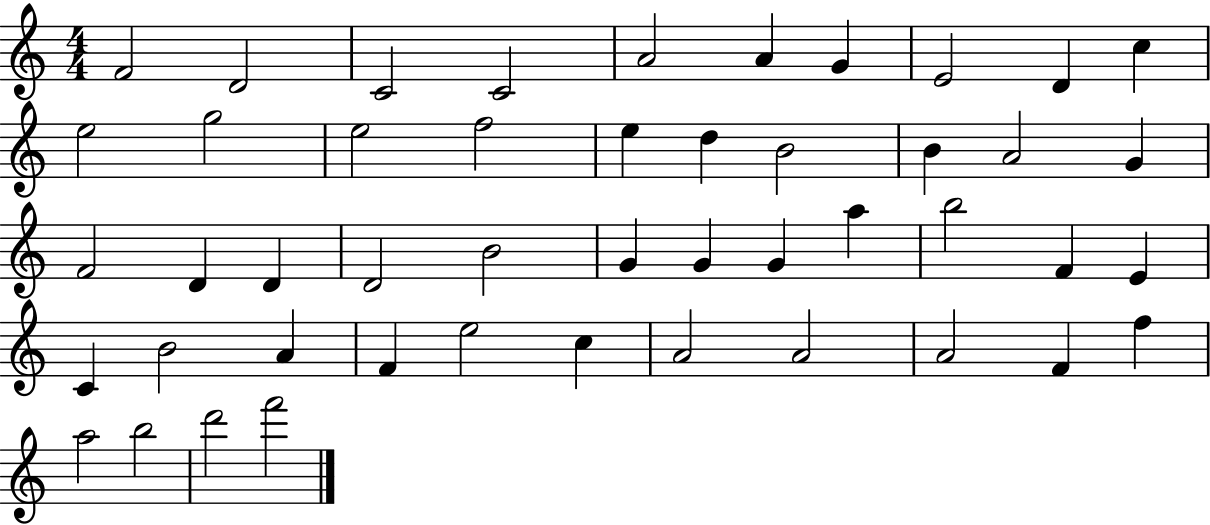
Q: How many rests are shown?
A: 0